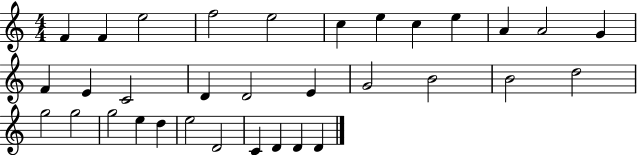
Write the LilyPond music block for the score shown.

{
  \clef treble
  \numericTimeSignature
  \time 4/4
  \key c \major
  f'4 f'4 e''2 | f''2 e''2 | c''4 e''4 c''4 e''4 | a'4 a'2 g'4 | \break f'4 e'4 c'2 | d'4 d'2 e'4 | g'2 b'2 | b'2 d''2 | \break g''2 g''2 | g''2 e''4 d''4 | e''2 d'2 | c'4 d'4 d'4 d'4 | \break \bar "|."
}